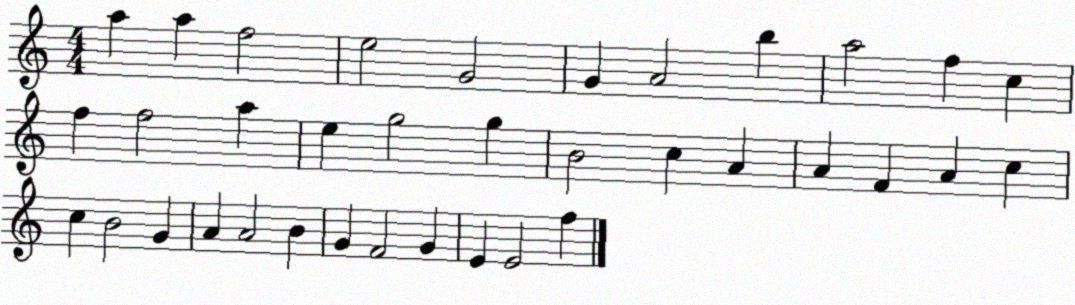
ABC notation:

X:1
T:
M:4/4
L:1/8
K:C
a2 a2 f4 | e4 G4 | G2 A4 b2 | a4 f2 c2 |
f2 f4 a2 | e2 g4 g2 | B4 c2 A2 | A2 F2 A2 c2 |
c2 B4 G2 | A2 A4 B2 | G2 F4 G2 | E2 E4 f2 |]